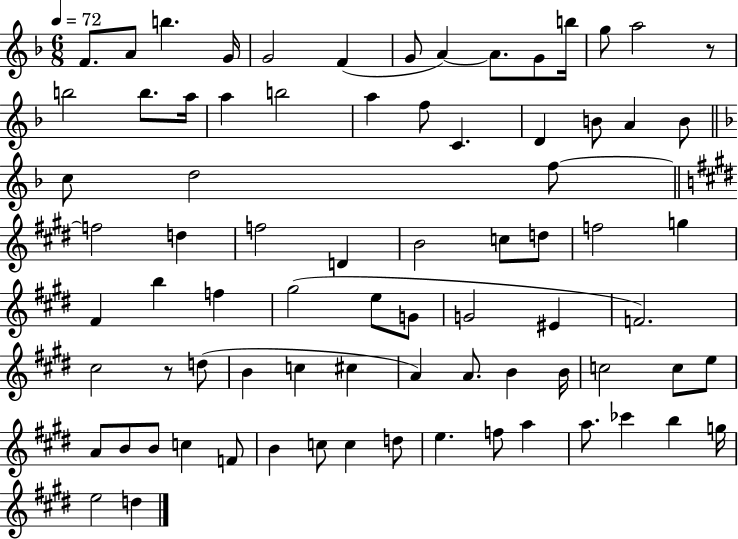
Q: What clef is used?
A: treble